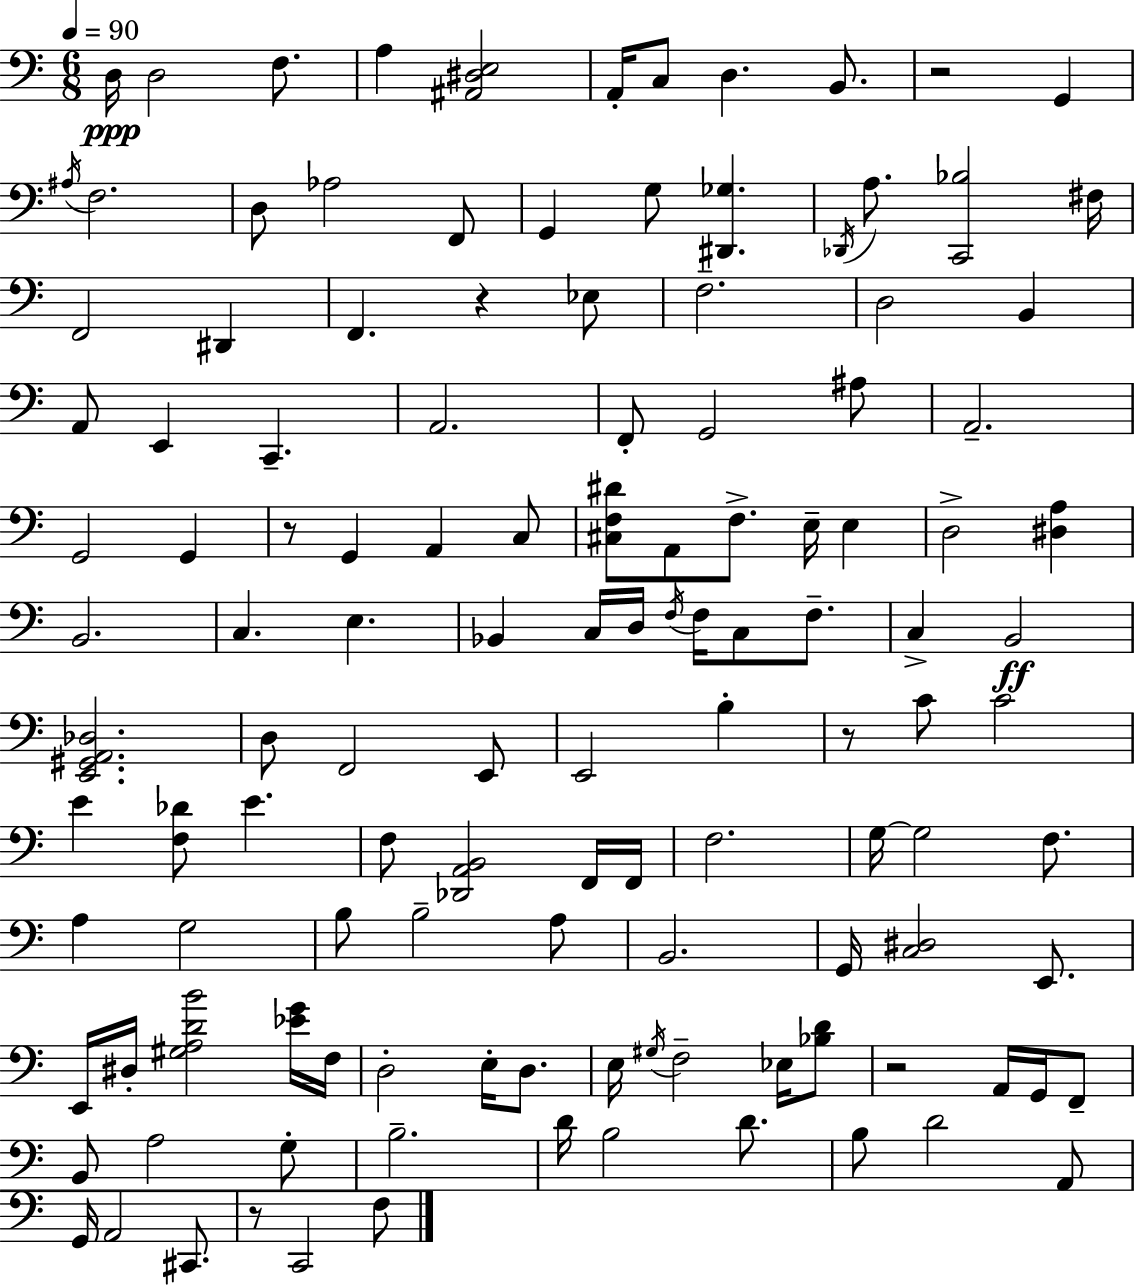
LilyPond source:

{
  \clef bass
  \numericTimeSignature
  \time 6/8
  \key a \minor
  \tempo 4 = 90
  d16\ppp d2 f8. | a4 <ais, dis e>2 | a,16-. c8 d4. b,8. | r2 g,4 | \break \acciaccatura { ais16 } f2. | d8 aes2 f,8 | g,4 g8 <dis, ges>4. | \acciaccatura { des,16 } a8. <c, bes>2 fis16 | \break f,2 dis,4 | f,4. r4 ees8 | f2.-- | d2 b,4 | \break a,8 e,4 c,4.-- | a,2. | f,8-. g,2 ais8 | a,2.-- | \break g,2 g,4 | r8 g,4 a,4 c8 | <cis f dis'>8 a,8 f8.-> e16-- e4 | d2-> <dis a>4 | \break b,2. | c4. e4. | bes,4 c16 d16 \acciaccatura { f16 } f16 c8 f8.-- | c4-> b,2\ff | \break <e, gis, a, des>2. | d8 f,2 e,8 | e,2 b4-. | r8 c'8 c'2 | \break e'4 <f des'>8 e'4. | f8 <des, a, b,>2 f,16 f,16 | f2. | g16~ g2 f8. | \break a4 g2 | b8 b2-- a8 | b,2. | g,16 <c dis>2 e,8. | \break e,16 dis16-. <gis a d' b'>2 <ees' g'>16 f16 | d2-. e16-. d8. | e16 \acciaccatura { gis16 } f2-- ees16 <bes d'>8 | r2 a,16 g,16 f,8-- | \break b,8 a2 g8-. | b2.-- | d'16 b2 d'8. | b8 d'2 a,8 | \break g,16 a,2 cis,8. | r8 c,2 f8 | \bar "|."
}